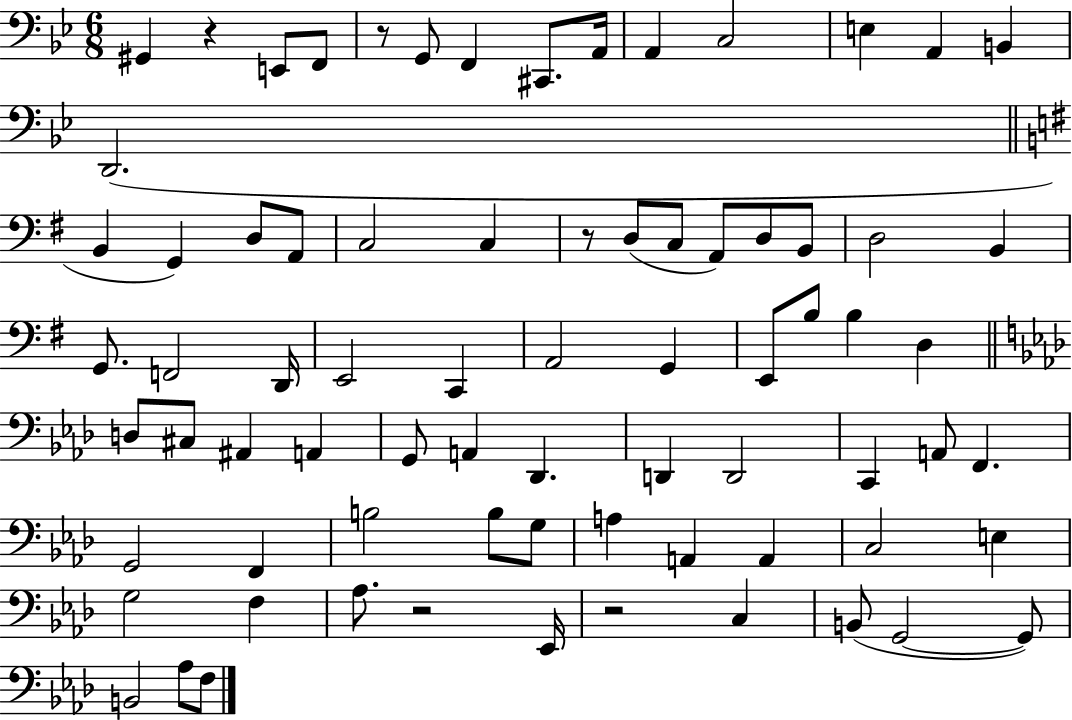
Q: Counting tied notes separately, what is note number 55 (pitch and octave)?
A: A3